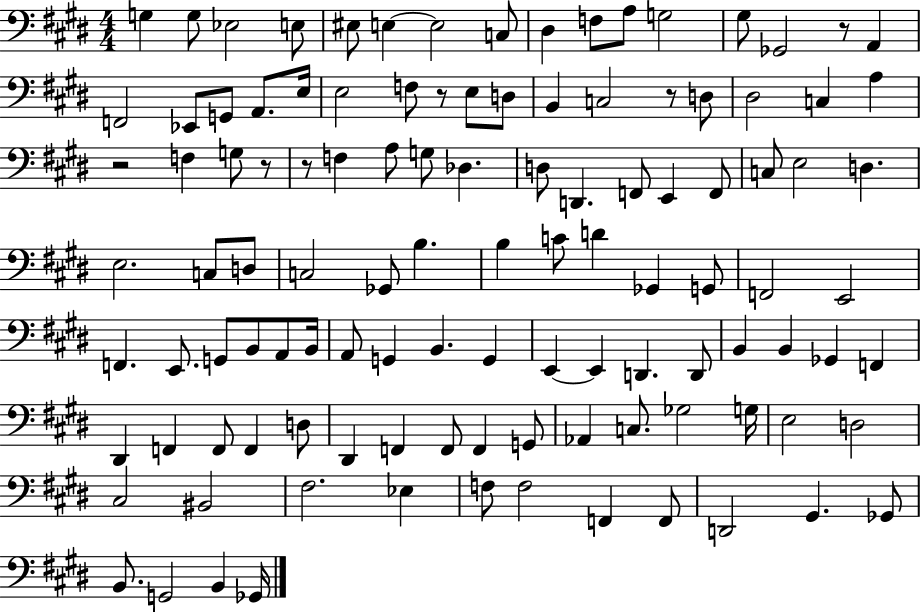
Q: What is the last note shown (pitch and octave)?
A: Gb2